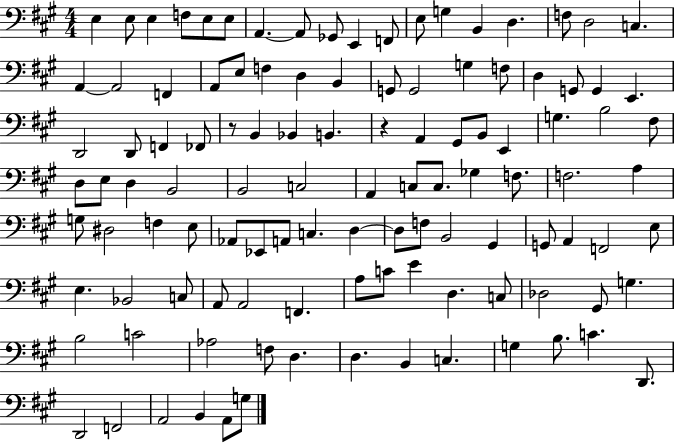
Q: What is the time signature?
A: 4/4